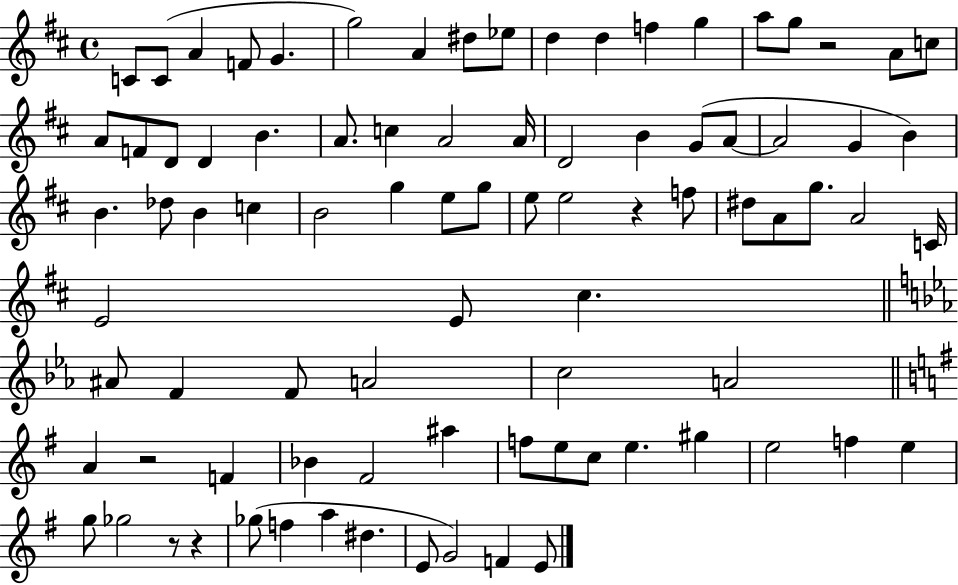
{
  \clef treble
  \time 4/4
  \defaultTimeSignature
  \key d \major
  c'8 c'8( a'4 f'8 g'4. | g''2) a'4 dis''8 ees''8 | d''4 d''4 f''4 g''4 | a''8 g''8 r2 a'8 c''8 | \break a'8 f'8 d'8 d'4 b'4. | a'8. c''4 a'2 a'16 | d'2 b'4 g'8( a'8~ | a'2 g'4 b'4) | \break b'4. des''8 b'4 c''4 | b'2 g''4 e''8 g''8 | e''8 e''2 r4 f''8 | dis''8 a'8 g''8. a'2 c'16 | \break e'2 e'8 cis''4. | \bar "||" \break \key c \minor ais'8 f'4 f'8 a'2 | c''2 a'2 | \bar "||" \break \key e \minor a'4 r2 f'4 | bes'4 fis'2 ais''4 | f''8 e''8 c''8 e''4. gis''4 | e''2 f''4 e''4 | \break g''8 ges''2 r8 r4 | ges''8( f''4 a''4 dis''4. | e'8 g'2) f'4 e'8 | \bar "|."
}